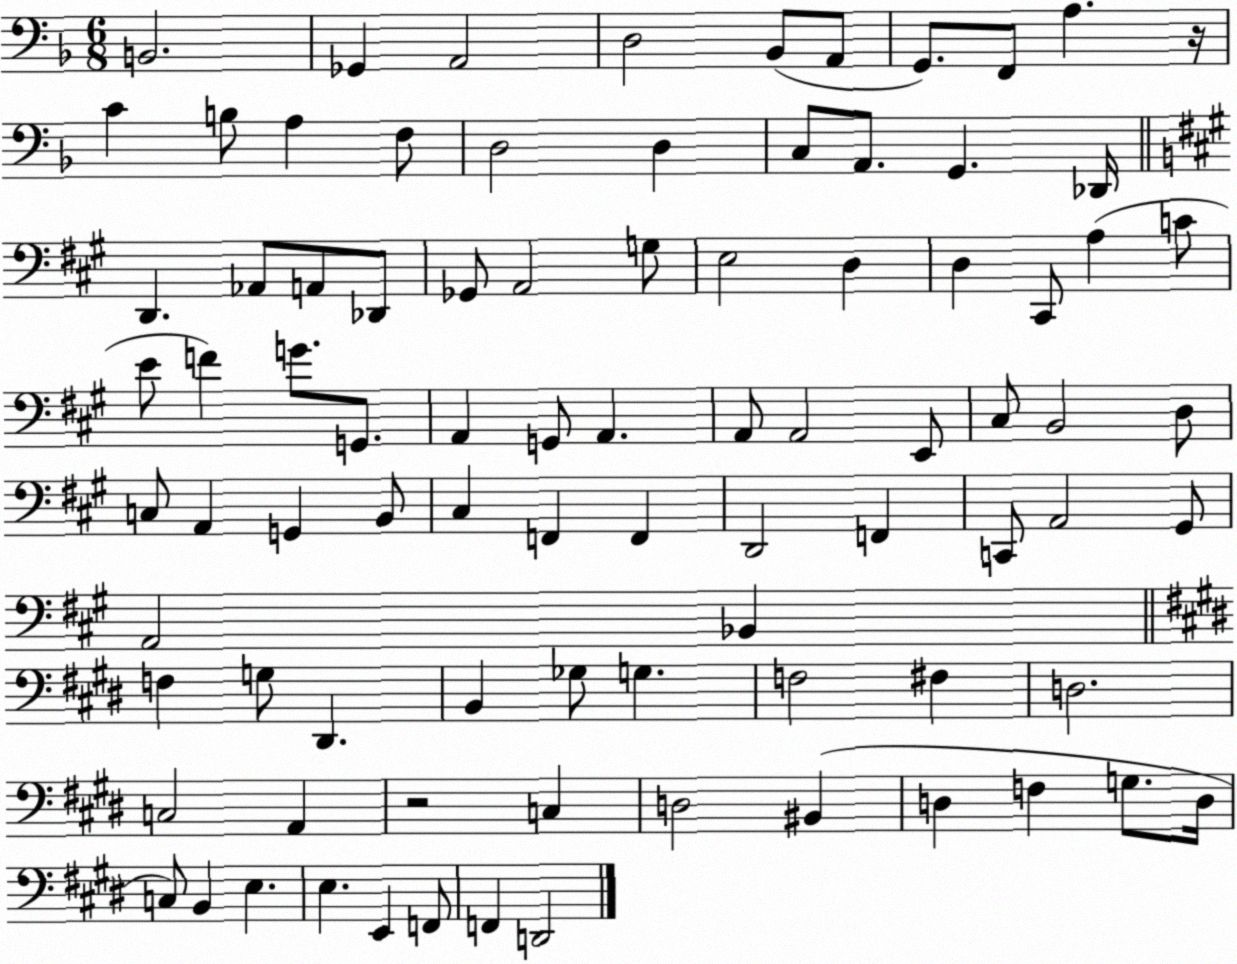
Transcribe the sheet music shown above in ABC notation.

X:1
T:
M:6/8
L:1/8
K:F clef=bass
=B,,6 | _G,,2 A,,4 | D,4 (B,, A,, | G,,3/2) F,, A,3 z/2 |
C2 =B, A,2 F, | D,4 D,2 | C, A,,3/2 G,,3 _D,,/2 ||
K:A clef=bass
D,,3 _A,, =A,, _D,, | _G,, A,,4 =G, | E,4 D,2 | D,2 C,, (A,2 =C |
E =F2) =G3/2 =G,,3/2 | A,,2 =G,, A,,3 | A,, A,,4 E,, | C, B,,4 D, |
=C, A,,2 =G,,2 B,, | C,2 =F,,2 =F,,2 | D,,4 =F,,2 | =C,, A,,4 G,, |
A,,4 _B,,2 ||
K:E clef=bass
=F,2 =G, D,,3 | B,,2 _G, =G,3 | =F,4 ^F,2 | =D,6 |
=C,4 A,,2 | z4 =C,2 | =D,4 (^B,,2 | =D,2 =F,2 =G,3/2 =D,/2 |
=C,) B,,2 E,3 | E,3 E,,2 =F,, | =F,,2 =D,,4 |]